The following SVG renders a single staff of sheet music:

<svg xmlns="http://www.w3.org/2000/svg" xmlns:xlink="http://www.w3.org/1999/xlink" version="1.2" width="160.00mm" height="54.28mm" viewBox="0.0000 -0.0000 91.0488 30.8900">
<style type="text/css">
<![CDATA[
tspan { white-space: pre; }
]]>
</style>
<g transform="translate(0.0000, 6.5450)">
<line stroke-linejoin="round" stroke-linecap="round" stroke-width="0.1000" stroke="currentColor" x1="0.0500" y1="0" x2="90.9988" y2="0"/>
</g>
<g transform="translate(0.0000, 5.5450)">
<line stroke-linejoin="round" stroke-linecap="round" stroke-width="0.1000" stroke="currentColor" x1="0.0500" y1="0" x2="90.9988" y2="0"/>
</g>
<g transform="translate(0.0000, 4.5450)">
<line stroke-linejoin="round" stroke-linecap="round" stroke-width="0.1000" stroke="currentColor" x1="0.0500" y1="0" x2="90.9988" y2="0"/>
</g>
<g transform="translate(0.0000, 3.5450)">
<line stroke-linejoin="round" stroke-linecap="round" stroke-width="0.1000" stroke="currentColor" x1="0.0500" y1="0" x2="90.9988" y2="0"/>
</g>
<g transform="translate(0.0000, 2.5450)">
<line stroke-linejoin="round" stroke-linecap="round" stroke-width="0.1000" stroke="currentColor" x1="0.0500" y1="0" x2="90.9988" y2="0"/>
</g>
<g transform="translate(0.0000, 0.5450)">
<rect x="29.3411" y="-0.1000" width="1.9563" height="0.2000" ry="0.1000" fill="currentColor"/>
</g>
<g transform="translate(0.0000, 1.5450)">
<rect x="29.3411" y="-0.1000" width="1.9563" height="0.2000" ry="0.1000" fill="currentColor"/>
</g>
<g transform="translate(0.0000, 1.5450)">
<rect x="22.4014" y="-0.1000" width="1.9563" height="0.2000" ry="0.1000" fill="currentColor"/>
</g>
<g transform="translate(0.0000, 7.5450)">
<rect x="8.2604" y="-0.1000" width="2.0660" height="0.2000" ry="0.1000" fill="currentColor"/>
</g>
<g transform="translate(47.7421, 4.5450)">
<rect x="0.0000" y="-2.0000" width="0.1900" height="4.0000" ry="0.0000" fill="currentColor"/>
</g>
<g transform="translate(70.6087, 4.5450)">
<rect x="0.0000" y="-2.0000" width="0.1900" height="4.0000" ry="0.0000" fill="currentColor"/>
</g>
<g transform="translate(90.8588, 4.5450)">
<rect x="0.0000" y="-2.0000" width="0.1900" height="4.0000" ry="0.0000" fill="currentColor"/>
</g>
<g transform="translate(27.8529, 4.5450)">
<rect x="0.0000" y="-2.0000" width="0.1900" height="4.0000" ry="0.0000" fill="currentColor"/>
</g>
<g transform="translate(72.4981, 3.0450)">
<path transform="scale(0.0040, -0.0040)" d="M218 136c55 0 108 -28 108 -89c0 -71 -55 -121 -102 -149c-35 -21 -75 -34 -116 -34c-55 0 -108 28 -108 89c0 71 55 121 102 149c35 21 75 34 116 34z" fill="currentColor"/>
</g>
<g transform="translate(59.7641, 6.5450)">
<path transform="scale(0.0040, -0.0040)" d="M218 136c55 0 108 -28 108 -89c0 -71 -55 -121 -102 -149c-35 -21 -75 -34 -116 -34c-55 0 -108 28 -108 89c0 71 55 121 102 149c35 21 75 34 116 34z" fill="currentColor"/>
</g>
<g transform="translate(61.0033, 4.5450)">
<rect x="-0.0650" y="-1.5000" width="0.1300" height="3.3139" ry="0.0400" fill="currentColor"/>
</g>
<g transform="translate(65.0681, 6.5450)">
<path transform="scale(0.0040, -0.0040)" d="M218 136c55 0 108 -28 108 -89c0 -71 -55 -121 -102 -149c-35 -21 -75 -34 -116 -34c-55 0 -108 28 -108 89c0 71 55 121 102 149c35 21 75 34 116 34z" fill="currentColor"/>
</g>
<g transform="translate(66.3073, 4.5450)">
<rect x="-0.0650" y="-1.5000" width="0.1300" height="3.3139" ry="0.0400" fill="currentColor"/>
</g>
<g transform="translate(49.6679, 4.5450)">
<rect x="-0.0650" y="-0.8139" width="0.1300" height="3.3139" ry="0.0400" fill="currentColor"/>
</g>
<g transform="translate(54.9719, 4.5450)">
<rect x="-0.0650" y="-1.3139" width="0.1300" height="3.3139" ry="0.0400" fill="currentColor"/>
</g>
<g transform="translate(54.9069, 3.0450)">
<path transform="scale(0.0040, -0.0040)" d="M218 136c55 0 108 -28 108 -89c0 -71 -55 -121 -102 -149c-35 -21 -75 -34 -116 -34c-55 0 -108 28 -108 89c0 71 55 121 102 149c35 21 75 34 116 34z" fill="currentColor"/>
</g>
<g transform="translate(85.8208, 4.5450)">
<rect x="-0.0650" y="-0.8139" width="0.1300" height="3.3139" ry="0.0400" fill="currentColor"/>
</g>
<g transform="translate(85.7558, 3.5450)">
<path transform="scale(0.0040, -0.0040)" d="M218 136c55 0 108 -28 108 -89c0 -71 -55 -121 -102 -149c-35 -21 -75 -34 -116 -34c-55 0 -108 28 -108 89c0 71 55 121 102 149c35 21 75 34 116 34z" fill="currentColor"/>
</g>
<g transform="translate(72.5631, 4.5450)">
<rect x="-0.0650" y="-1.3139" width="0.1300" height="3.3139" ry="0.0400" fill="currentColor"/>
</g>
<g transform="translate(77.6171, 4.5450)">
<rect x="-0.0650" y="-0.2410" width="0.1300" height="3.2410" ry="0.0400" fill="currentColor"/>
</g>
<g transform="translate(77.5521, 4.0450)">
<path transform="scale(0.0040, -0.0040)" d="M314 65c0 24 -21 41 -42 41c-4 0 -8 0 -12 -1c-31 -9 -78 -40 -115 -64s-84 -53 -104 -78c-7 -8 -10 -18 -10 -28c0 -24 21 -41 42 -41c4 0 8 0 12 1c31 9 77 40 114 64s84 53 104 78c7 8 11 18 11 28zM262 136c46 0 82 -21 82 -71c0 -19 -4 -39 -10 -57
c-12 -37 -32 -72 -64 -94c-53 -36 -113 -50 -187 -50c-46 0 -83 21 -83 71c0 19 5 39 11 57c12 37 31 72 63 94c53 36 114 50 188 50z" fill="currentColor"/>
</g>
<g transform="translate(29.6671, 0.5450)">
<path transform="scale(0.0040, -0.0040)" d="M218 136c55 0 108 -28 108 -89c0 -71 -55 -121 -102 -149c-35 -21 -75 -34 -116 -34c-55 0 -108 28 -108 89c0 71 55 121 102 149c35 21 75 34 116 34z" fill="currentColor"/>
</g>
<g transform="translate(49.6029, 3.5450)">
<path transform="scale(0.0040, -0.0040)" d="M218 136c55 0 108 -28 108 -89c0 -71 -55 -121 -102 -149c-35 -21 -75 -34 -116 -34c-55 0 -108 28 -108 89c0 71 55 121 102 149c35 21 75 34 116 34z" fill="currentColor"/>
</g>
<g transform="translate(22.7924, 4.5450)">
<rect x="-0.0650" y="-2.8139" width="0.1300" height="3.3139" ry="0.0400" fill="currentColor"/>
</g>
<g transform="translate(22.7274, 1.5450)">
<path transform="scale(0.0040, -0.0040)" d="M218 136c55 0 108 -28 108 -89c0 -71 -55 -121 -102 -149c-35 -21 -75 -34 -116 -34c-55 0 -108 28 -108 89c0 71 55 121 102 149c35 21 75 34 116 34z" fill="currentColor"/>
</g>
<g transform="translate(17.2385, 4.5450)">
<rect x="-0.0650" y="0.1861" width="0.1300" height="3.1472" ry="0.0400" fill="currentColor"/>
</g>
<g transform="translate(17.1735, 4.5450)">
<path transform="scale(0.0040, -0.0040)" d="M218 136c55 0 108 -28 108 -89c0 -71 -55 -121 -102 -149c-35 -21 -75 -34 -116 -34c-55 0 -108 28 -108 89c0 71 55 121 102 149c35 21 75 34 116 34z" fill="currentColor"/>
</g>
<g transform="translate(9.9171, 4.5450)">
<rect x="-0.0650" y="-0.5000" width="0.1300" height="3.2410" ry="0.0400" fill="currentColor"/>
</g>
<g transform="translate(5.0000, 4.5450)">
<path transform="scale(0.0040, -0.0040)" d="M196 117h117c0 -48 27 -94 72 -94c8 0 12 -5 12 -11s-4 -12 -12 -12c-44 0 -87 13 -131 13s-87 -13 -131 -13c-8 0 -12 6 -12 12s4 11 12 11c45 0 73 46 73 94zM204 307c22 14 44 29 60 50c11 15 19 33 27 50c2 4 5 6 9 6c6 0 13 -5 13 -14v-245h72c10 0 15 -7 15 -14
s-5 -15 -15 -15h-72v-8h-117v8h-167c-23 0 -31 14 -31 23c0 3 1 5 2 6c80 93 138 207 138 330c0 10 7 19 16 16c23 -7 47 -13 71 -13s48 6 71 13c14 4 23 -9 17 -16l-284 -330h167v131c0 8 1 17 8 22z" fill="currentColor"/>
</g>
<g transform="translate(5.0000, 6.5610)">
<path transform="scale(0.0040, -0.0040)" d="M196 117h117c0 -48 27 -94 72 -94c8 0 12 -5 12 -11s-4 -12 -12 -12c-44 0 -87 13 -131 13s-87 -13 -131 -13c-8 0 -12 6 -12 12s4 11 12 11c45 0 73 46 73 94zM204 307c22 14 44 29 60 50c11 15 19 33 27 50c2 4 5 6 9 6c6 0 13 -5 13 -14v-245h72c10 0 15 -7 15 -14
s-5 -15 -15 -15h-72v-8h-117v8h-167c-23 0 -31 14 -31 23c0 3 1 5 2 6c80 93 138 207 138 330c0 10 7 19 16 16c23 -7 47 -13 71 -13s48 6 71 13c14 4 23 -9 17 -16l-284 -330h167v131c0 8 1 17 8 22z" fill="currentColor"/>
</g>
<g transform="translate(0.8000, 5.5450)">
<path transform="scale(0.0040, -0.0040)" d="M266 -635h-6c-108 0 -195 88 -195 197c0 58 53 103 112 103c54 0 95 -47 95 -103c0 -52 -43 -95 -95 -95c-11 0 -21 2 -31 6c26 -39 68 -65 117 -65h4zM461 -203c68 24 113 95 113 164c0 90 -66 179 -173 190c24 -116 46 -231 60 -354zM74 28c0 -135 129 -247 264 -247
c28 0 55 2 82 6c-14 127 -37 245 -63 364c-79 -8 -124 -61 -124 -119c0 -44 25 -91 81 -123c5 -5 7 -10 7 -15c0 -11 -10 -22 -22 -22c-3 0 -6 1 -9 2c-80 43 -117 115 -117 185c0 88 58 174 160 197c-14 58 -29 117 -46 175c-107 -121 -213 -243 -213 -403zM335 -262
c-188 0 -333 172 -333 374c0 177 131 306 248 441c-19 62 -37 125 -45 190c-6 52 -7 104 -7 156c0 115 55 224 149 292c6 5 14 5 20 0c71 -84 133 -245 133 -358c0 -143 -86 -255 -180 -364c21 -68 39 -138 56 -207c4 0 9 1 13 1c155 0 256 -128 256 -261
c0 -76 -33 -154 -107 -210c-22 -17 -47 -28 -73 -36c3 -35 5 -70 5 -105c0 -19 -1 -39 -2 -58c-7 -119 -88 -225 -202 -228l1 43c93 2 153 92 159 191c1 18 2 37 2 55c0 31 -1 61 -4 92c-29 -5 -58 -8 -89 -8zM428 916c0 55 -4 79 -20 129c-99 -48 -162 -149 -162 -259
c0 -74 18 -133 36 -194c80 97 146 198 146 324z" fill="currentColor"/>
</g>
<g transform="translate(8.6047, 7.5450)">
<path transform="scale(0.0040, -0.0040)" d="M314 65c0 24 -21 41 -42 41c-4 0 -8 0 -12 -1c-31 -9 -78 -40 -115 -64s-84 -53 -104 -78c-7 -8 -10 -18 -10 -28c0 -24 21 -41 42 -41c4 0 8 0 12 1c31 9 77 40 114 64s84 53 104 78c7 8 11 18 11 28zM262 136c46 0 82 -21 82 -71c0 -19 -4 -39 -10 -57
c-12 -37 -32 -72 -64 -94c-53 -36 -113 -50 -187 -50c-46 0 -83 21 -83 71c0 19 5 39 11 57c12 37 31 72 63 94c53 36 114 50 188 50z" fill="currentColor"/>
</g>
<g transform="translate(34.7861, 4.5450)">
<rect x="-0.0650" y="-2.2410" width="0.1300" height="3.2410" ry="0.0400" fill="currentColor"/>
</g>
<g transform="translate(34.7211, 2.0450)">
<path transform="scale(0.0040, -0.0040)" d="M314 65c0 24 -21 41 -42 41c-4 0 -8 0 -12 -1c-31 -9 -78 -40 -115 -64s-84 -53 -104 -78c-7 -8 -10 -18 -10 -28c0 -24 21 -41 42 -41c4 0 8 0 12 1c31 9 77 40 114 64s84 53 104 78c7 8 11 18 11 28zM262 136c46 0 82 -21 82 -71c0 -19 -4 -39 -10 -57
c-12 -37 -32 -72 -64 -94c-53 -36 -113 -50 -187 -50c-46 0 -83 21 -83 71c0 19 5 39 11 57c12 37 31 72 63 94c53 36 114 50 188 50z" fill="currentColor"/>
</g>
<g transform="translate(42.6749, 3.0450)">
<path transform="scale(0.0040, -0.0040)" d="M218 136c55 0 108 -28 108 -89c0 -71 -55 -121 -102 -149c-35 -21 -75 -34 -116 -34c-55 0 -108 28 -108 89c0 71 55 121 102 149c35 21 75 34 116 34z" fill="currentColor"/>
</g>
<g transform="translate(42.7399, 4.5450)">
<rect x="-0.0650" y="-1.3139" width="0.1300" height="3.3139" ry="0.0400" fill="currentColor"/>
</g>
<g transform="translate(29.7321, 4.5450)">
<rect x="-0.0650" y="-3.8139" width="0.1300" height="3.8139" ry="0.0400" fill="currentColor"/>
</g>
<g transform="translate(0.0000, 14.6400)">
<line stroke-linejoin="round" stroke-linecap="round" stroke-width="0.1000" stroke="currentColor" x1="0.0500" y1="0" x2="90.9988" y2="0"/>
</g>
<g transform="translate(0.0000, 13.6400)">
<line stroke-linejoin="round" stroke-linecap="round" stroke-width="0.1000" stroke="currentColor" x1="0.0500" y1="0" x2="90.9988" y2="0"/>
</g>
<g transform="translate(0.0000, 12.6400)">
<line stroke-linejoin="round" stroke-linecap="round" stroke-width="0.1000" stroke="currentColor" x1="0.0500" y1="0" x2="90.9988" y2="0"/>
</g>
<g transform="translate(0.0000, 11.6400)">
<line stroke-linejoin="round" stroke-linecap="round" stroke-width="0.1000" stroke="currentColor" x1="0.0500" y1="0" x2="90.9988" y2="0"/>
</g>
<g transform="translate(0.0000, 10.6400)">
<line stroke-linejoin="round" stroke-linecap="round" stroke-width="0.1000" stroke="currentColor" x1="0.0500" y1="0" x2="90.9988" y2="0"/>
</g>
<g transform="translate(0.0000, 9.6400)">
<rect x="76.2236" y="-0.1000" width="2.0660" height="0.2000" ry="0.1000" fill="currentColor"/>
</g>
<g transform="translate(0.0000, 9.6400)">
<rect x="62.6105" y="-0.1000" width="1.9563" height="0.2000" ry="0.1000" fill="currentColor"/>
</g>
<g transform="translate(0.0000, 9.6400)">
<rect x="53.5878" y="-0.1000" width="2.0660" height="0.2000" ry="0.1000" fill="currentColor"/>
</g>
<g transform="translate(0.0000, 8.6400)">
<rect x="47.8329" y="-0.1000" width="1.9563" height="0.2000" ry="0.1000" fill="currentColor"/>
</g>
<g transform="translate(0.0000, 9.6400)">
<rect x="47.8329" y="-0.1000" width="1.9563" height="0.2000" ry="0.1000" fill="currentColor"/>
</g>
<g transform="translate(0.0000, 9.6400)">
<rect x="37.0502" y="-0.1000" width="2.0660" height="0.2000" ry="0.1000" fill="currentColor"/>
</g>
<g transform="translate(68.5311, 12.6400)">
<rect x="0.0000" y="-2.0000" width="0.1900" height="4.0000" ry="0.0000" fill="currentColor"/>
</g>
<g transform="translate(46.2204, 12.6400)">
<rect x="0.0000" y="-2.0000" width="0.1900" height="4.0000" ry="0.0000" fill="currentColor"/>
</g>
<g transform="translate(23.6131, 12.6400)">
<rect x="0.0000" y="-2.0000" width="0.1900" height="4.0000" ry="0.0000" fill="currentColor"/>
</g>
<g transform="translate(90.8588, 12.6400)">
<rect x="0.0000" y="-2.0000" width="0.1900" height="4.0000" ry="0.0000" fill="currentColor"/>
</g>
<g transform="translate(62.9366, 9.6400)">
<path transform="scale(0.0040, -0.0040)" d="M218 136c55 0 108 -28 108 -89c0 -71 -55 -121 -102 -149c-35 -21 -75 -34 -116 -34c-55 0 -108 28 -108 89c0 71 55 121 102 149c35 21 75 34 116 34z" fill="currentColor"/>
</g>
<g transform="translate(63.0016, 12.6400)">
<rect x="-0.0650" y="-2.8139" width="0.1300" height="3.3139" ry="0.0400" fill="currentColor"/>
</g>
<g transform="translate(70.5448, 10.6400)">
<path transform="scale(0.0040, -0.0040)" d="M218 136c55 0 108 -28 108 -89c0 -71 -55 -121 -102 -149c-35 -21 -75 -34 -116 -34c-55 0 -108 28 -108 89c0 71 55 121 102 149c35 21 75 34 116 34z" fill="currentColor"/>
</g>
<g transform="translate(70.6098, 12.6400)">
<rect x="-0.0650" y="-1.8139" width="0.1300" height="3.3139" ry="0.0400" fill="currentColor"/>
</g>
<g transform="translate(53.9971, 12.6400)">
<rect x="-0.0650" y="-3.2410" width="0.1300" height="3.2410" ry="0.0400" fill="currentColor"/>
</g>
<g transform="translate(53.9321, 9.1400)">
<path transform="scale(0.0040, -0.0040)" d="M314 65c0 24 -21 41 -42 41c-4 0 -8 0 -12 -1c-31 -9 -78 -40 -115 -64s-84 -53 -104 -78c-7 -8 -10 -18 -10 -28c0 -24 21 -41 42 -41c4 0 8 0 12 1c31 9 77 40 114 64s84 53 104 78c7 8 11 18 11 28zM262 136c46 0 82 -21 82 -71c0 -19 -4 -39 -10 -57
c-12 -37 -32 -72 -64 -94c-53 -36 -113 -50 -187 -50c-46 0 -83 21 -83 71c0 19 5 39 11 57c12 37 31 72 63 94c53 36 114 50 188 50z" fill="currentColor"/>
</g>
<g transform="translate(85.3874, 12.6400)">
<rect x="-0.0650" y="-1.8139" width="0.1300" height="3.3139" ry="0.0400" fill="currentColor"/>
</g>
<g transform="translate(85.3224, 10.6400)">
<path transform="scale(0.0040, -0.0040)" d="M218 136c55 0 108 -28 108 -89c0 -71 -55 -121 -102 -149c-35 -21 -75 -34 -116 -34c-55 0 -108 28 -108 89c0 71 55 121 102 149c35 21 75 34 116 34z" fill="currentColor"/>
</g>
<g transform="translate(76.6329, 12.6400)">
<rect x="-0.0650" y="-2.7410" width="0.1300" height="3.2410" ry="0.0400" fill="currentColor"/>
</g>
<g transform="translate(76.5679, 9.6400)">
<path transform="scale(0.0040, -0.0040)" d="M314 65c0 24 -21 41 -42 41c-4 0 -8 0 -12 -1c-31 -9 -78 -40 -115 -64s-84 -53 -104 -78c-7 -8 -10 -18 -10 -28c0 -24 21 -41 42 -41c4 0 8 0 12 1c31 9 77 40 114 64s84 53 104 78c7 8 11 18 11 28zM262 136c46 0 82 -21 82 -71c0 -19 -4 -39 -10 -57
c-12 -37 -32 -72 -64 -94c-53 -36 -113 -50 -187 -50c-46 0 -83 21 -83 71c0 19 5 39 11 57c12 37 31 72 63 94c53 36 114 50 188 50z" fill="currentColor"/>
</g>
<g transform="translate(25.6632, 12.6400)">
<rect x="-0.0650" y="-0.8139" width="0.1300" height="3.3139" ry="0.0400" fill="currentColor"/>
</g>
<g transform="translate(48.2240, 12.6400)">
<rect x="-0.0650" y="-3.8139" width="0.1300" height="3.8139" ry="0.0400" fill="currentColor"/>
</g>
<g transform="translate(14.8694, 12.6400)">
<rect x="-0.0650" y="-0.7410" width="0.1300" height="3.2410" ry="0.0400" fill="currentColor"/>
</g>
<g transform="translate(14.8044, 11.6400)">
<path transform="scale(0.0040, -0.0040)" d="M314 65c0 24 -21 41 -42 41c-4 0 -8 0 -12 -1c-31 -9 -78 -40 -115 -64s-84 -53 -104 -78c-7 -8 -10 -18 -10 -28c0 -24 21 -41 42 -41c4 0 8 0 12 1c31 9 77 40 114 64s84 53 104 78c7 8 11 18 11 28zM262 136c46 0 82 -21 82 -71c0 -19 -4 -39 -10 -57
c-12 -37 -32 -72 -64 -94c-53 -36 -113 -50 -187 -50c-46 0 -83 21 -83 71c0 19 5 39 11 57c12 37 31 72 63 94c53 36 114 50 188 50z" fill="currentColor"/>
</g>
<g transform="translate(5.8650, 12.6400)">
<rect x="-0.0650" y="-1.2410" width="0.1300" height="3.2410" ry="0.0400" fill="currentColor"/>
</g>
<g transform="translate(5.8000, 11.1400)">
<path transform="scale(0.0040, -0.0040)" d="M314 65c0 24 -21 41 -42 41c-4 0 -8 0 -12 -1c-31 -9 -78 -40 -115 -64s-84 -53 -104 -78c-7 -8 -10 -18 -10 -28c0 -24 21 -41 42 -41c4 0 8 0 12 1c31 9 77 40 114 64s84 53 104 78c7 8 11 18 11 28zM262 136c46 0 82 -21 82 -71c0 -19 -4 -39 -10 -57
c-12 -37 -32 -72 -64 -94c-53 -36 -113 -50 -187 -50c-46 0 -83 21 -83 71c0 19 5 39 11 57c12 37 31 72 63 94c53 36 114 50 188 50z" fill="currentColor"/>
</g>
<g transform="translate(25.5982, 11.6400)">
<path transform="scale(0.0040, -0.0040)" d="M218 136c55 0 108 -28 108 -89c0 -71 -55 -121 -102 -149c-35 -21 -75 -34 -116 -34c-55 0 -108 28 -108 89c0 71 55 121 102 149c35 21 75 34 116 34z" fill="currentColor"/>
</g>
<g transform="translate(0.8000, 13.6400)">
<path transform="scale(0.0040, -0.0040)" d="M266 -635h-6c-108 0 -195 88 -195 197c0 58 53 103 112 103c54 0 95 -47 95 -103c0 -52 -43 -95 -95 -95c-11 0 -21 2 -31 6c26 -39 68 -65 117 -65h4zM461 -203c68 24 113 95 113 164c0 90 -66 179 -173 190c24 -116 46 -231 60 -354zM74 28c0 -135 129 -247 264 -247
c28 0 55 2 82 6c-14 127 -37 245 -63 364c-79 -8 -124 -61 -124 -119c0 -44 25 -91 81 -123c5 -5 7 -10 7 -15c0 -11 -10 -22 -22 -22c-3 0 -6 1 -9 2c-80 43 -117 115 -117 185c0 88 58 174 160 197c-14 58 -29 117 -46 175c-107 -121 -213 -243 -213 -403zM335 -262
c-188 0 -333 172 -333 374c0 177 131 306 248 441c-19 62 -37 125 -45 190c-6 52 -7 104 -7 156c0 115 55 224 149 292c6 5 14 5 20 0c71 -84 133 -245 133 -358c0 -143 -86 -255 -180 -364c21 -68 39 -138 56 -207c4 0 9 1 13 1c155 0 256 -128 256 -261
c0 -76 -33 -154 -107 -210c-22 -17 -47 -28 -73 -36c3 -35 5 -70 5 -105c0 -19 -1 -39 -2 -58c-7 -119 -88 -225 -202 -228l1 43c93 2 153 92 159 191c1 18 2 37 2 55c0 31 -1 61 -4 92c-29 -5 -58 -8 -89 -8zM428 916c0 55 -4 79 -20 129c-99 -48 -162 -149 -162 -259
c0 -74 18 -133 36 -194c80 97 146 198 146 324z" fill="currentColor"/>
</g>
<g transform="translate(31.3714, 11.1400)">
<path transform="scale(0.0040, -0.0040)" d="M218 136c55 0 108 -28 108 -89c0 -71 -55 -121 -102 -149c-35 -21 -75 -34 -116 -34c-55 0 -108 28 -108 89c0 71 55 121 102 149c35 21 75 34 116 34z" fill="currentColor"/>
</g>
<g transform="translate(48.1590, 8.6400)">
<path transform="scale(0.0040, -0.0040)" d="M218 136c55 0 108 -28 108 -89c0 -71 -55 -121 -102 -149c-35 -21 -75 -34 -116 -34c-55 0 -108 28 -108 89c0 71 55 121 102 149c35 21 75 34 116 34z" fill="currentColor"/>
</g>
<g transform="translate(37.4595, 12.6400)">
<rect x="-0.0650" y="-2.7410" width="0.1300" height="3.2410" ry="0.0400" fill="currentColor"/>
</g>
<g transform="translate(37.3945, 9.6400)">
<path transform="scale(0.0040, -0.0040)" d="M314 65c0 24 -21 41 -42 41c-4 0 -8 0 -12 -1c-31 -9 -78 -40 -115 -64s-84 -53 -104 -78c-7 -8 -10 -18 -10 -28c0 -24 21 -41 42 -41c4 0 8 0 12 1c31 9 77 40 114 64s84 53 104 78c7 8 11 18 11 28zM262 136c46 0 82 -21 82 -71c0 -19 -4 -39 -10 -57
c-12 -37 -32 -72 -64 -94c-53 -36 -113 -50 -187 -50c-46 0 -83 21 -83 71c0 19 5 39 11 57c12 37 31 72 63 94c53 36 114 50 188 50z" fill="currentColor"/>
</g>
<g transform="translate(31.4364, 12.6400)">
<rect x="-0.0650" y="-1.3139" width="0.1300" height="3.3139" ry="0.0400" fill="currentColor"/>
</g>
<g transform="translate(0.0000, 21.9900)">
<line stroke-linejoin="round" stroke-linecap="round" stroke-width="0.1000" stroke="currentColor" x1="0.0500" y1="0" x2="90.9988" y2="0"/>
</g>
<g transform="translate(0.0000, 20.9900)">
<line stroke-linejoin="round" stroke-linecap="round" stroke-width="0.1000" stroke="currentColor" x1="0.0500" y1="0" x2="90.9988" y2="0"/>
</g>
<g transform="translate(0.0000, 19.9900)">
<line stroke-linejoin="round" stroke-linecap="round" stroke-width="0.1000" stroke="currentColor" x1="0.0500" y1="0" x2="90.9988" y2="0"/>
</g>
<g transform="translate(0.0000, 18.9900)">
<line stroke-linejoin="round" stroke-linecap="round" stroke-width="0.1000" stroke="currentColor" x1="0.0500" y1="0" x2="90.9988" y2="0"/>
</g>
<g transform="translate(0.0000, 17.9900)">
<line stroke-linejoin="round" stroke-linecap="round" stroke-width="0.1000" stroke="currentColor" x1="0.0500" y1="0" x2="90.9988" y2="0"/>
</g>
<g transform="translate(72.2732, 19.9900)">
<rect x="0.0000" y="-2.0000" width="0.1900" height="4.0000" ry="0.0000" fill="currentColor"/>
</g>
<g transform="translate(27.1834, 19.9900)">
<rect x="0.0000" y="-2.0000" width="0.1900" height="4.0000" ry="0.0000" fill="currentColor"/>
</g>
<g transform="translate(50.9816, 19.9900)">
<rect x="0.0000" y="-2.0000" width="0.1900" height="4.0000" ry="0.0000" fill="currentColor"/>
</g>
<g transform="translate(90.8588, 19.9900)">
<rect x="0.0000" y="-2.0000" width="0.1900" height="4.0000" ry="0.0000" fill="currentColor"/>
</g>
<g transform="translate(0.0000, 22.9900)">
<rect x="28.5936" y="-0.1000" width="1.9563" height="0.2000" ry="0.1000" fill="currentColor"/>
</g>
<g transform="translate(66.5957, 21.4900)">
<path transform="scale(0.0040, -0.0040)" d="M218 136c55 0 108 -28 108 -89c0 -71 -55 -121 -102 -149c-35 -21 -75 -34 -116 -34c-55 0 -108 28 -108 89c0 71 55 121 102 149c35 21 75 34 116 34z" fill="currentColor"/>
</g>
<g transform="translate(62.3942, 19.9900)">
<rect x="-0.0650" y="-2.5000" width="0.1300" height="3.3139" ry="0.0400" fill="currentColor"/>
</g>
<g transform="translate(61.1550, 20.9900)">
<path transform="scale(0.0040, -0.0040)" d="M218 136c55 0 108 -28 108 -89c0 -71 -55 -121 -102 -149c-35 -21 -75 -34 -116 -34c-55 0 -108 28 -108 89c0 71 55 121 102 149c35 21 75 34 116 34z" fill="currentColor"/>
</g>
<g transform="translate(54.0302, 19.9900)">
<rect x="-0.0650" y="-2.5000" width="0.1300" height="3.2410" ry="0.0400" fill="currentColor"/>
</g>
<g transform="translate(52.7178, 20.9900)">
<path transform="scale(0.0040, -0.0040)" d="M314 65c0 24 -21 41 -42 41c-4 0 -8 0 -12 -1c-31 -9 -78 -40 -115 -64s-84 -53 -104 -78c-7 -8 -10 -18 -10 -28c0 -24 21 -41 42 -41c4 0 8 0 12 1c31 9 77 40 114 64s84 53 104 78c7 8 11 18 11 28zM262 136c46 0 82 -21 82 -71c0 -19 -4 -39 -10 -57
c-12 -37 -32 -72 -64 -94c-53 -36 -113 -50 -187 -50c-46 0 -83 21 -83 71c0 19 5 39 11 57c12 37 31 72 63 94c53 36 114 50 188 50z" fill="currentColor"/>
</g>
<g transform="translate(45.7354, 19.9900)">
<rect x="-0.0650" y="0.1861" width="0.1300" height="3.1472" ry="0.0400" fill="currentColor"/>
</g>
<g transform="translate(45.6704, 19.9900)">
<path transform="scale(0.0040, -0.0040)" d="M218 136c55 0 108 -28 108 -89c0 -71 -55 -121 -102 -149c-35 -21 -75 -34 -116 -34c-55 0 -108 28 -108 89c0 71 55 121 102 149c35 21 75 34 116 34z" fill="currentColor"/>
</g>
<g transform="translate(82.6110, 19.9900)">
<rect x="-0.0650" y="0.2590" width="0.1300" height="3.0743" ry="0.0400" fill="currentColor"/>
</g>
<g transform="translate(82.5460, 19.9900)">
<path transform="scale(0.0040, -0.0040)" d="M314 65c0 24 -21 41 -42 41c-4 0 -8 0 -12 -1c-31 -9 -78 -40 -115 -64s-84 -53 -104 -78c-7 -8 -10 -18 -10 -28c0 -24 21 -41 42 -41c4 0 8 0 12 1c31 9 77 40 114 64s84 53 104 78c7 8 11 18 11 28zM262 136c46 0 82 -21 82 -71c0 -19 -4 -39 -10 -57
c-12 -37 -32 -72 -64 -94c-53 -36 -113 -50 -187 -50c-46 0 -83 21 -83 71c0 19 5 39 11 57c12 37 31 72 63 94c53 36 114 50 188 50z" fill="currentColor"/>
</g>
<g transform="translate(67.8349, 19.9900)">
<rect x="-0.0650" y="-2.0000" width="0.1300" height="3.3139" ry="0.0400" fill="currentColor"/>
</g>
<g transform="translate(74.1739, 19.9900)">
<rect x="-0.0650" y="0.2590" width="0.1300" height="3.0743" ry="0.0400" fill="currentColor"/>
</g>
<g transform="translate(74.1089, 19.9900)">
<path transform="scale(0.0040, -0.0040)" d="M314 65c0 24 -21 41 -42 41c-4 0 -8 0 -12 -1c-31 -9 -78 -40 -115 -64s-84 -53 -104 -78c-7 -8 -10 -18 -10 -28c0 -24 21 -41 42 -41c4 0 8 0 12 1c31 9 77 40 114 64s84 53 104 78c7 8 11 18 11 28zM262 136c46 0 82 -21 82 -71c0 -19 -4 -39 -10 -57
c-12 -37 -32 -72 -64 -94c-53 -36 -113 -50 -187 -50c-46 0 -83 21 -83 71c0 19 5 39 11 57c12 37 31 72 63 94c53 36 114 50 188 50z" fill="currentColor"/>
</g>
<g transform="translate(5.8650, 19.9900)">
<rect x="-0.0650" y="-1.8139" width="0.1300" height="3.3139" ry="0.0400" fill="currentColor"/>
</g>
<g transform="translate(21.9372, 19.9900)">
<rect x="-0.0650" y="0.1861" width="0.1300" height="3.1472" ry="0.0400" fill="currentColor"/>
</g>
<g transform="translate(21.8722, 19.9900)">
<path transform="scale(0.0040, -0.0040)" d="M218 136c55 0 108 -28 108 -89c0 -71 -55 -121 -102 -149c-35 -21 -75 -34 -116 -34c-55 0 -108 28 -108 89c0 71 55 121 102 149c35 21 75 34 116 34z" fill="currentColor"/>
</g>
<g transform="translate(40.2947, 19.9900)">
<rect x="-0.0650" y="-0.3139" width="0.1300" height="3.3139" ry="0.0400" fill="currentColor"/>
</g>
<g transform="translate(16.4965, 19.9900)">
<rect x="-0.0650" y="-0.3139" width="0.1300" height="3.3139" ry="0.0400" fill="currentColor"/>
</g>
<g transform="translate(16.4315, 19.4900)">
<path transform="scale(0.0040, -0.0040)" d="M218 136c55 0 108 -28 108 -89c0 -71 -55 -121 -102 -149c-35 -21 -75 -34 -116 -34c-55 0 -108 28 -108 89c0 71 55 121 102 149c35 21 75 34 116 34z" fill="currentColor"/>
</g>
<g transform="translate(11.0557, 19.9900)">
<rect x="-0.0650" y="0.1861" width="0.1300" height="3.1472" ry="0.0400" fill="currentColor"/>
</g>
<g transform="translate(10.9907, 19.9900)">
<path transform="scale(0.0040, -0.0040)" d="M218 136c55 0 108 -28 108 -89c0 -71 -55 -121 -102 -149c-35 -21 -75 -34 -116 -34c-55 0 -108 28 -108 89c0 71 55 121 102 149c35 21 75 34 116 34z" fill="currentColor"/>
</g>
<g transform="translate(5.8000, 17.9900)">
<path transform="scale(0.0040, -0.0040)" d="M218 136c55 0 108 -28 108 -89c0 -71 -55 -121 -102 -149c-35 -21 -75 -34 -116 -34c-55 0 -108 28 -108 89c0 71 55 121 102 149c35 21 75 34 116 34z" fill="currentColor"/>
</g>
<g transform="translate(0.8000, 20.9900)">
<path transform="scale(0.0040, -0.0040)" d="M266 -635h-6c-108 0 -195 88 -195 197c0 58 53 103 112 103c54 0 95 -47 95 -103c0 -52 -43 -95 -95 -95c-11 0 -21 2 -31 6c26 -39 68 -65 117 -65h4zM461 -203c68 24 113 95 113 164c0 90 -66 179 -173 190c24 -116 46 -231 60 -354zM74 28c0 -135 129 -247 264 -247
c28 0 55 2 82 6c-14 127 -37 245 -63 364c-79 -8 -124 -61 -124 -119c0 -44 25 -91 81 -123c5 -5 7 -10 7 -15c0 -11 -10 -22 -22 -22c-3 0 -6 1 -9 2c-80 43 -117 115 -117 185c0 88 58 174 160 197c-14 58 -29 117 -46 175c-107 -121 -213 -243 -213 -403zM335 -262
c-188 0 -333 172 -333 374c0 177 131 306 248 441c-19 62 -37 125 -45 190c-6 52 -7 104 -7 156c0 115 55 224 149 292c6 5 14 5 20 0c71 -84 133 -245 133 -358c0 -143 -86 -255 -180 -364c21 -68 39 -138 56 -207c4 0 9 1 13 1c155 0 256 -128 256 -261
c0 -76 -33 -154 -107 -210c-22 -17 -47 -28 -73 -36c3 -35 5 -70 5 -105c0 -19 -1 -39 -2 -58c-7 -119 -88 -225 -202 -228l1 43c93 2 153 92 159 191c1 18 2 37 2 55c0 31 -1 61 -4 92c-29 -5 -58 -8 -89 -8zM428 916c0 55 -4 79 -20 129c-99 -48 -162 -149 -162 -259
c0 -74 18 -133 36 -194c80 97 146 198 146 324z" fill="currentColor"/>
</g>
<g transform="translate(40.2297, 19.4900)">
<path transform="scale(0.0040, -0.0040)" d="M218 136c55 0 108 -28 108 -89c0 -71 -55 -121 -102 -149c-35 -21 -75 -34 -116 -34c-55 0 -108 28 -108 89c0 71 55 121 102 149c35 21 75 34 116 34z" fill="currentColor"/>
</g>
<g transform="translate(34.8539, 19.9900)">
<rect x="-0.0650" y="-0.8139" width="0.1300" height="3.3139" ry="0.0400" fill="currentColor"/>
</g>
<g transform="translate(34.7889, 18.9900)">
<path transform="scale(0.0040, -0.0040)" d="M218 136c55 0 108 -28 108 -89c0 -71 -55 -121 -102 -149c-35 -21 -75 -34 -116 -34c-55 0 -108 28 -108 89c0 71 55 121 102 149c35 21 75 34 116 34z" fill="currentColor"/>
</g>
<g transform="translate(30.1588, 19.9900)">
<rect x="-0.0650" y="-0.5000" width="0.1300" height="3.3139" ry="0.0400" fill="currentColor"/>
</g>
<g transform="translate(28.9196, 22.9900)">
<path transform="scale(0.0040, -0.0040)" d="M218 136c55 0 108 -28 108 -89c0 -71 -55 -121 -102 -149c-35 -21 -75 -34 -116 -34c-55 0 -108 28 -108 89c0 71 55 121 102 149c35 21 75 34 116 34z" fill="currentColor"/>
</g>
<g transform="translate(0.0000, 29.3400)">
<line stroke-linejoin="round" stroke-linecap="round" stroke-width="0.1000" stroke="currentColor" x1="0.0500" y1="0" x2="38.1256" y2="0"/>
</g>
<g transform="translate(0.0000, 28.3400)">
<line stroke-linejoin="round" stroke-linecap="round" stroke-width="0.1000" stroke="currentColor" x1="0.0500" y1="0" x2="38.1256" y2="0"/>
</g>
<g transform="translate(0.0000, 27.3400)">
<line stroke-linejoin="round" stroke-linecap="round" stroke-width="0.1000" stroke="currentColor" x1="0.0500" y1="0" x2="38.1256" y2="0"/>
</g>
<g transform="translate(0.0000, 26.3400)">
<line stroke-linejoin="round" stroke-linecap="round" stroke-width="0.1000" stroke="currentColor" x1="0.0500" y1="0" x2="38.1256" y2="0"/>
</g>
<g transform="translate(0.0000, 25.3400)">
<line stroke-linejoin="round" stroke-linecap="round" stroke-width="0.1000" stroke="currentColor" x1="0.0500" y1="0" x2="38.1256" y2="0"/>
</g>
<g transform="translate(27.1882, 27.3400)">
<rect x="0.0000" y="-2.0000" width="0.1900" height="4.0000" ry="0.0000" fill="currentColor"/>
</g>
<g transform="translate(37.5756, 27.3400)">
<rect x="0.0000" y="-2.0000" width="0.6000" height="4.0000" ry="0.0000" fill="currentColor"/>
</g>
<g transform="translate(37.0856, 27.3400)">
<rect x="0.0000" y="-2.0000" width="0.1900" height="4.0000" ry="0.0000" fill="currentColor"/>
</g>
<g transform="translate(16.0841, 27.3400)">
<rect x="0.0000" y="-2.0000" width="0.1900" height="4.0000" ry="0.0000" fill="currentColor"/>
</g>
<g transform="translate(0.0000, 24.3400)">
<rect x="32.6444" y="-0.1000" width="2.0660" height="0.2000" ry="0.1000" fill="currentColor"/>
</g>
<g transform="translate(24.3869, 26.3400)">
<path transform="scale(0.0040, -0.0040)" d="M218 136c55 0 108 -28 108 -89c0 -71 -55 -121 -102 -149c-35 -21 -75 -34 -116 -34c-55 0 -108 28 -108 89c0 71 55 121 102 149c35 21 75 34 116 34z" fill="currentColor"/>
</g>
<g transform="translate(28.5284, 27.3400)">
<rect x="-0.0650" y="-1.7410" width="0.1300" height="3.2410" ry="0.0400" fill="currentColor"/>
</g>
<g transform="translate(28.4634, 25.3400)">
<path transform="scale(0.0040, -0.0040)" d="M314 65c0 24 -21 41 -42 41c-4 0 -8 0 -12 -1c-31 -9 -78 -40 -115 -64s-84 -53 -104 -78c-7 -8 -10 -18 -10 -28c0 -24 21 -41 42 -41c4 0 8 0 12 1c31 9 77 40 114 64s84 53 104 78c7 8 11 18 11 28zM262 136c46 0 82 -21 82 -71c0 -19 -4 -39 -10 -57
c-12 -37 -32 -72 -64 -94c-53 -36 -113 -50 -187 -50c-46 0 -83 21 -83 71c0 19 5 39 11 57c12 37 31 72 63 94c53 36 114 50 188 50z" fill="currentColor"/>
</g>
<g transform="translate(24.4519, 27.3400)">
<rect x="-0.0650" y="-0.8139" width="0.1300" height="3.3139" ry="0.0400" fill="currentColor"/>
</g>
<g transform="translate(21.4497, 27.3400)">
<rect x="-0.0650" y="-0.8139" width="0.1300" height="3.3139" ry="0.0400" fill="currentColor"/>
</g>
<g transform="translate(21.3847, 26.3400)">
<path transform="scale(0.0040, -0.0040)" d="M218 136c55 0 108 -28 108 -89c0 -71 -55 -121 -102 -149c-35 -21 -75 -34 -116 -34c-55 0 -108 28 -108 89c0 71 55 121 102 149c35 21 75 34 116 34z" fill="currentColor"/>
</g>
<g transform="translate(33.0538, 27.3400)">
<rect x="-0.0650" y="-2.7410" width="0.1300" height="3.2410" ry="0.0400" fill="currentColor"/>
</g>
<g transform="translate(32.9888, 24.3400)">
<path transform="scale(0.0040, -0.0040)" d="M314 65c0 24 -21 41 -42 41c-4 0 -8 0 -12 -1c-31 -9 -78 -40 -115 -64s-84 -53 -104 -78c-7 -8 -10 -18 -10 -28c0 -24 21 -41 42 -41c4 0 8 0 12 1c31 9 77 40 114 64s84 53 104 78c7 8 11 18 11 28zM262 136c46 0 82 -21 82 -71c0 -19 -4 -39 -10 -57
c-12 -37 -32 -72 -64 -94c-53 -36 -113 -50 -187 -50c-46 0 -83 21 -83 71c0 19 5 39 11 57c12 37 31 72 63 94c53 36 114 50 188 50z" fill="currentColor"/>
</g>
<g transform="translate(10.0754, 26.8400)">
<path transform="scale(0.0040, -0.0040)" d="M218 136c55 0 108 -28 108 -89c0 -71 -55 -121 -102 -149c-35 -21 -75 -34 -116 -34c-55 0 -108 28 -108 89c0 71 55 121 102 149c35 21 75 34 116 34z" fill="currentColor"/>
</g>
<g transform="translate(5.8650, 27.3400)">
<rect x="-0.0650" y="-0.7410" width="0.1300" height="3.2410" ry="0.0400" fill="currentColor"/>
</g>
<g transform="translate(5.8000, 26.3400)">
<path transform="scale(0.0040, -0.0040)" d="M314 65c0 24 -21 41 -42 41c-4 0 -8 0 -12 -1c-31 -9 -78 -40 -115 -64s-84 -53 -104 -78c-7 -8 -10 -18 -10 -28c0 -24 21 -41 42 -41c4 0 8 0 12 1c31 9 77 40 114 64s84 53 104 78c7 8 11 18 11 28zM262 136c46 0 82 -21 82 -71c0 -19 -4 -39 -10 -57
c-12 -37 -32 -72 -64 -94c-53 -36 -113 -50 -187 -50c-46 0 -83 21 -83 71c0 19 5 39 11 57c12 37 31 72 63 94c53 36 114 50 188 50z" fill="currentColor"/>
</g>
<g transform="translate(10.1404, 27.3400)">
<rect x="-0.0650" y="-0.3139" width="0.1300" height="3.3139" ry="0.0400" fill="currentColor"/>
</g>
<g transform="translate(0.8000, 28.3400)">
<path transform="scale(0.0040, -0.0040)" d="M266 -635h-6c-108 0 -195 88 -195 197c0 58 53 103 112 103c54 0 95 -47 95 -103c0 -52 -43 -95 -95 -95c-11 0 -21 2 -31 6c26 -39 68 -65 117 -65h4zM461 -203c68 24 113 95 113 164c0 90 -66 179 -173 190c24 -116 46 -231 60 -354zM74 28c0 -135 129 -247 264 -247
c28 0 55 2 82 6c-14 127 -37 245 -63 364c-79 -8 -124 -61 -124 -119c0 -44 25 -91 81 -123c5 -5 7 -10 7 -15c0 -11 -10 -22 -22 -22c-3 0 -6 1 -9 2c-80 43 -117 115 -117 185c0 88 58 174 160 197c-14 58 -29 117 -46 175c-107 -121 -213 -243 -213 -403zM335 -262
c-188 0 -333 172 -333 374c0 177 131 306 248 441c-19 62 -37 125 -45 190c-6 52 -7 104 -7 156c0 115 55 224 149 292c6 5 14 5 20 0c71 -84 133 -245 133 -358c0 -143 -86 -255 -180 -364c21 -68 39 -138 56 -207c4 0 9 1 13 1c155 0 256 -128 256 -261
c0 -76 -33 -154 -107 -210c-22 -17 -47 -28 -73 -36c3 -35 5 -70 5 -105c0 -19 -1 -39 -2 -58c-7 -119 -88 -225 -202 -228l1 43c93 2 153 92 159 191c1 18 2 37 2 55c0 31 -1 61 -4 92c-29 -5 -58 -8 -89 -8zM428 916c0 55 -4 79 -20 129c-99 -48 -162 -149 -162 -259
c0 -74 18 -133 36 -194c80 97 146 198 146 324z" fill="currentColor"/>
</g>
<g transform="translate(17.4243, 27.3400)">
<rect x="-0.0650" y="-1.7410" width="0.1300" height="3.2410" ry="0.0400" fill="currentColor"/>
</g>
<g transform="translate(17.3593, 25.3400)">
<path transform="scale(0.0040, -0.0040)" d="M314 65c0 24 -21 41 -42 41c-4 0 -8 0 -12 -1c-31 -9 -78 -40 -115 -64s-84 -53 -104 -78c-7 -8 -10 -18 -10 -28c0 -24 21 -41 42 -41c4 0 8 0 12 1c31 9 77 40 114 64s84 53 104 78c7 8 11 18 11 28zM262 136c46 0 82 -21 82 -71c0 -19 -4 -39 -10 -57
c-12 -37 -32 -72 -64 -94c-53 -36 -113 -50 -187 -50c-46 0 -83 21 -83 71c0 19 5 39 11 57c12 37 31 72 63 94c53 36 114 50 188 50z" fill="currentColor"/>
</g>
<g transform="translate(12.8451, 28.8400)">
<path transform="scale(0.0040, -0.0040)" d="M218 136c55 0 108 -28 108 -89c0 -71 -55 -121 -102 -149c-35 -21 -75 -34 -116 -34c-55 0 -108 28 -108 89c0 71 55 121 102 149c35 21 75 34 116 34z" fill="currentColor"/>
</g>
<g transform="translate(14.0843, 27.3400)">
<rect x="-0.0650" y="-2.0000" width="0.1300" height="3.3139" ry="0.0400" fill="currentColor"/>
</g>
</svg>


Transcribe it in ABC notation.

X:1
T:
M:4/4
L:1/8
K:C
C4 B2 a2 | c'2 g4 e2 | d2 e2 E2 E2 | e2 c4 d2 |
e4 d4 | d2 e2 a4 | c'2 b4 a2 | f2 a4 f2 |
f2 B2 c2 B2 | C2 d2 c2 B2 | G4 G2 F2 | B4 B4 |
d4 c2 F2 | f4 d2 d2 | f4 a4 |]